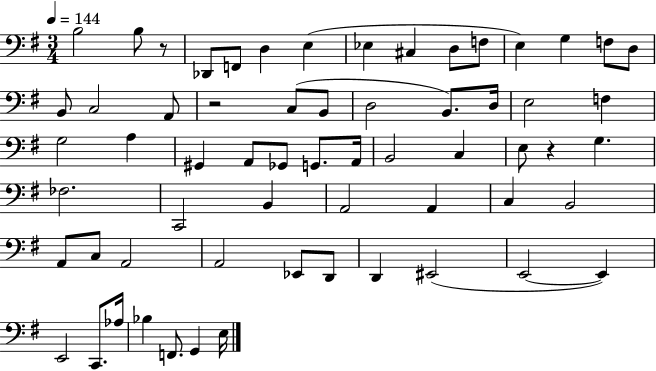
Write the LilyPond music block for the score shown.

{
  \clef bass
  \numericTimeSignature
  \time 3/4
  \key g \major
  \tempo 4 = 144
  b2 b8 r8 | des,8 f,8 d4 e4( | ees4 cis4 d8 f8 | e4) g4 f8 d8 | \break b,8 c2 a,8 | r2 c8( b,8 | d2 b,8.) d16 | e2 f4 | \break g2 a4 | gis,4 a,8 ges,8 g,8. a,16 | b,2 c4 | e8 r4 g4. | \break fes2. | c,2 b,4 | a,2 a,4 | c4 b,2 | \break a,8 c8 a,2 | a,2 ees,8 d,8 | d,4 eis,2( | e,2~ e,4) | \break e,2 c,8. aes16 | bes4 f,8. g,4 e16 | \bar "|."
}